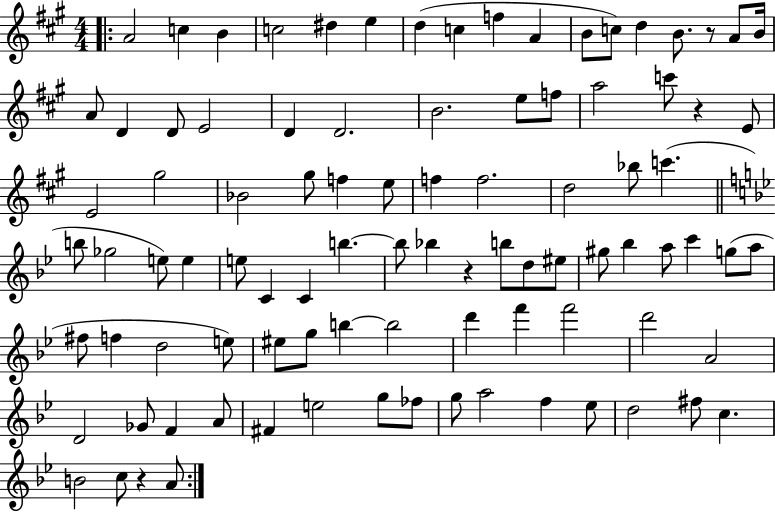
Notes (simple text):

A4/h C5/q B4/q C5/h D#5/q E5/q D5/q C5/q F5/q A4/q B4/e C5/e D5/q B4/e. R/e A4/e B4/s A4/e D4/q D4/e E4/h D4/q D4/h. B4/h. E5/e F5/e A5/h C6/e R/q E4/e E4/h G#5/h Bb4/h G#5/e F5/q E5/e F5/q F5/h. D5/h Bb5/e C6/q. B5/e Gb5/h E5/e E5/q E5/e C4/q C4/q B5/q. B5/e Bb5/q R/q B5/e D5/e E#5/e G#5/e Bb5/q A5/e C6/q G5/e A5/e F#5/e F5/q D5/h E5/e E#5/e G5/e B5/q B5/h D6/q F6/q F6/h D6/h A4/h D4/h Gb4/e F4/q A4/e F#4/q E5/h G5/e Fb5/e G5/e A5/h F5/q Eb5/e D5/h F#5/e C5/q. B4/h C5/e R/q A4/e